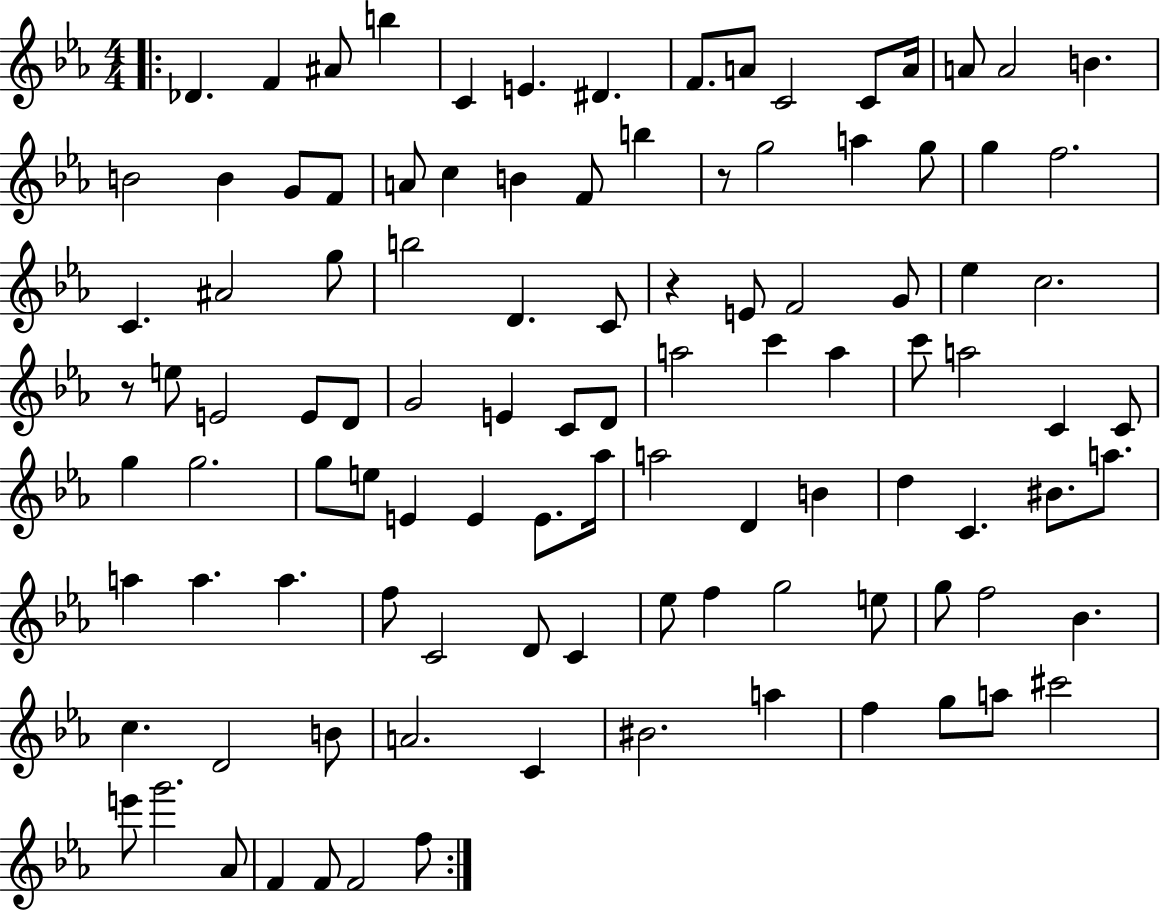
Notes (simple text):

Db4/q. F4/q A#4/e B5/q C4/q E4/q. D#4/q. F4/e. A4/e C4/h C4/e A4/s A4/e A4/h B4/q. B4/h B4/q G4/e F4/e A4/e C5/q B4/q F4/e B5/q R/e G5/h A5/q G5/e G5/q F5/h. C4/q. A#4/h G5/e B5/h D4/q. C4/e R/q E4/e F4/h G4/e Eb5/q C5/h. R/e E5/e E4/h E4/e D4/e G4/h E4/q C4/e D4/e A5/h C6/q A5/q C6/e A5/h C4/q C4/e G5/q G5/h. G5/e E5/e E4/q E4/q E4/e. Ab5/s A5/h D4/q B4/q D5/q C4/q. B#4/e. A5/e. A5/q A5/q. A5/q. F5/e C4/h D4/e C4/q Eb5/e F5/q G5/h E5/e G5/e F5/h Bb4/q. C5/q. D4/h B4/e A4/h. C4/q B#4/h. A5/q F5/q G5/e A5/e C#6/h E6/e G6/h. Ab4/e F4/q F4/e F4/h F5/e